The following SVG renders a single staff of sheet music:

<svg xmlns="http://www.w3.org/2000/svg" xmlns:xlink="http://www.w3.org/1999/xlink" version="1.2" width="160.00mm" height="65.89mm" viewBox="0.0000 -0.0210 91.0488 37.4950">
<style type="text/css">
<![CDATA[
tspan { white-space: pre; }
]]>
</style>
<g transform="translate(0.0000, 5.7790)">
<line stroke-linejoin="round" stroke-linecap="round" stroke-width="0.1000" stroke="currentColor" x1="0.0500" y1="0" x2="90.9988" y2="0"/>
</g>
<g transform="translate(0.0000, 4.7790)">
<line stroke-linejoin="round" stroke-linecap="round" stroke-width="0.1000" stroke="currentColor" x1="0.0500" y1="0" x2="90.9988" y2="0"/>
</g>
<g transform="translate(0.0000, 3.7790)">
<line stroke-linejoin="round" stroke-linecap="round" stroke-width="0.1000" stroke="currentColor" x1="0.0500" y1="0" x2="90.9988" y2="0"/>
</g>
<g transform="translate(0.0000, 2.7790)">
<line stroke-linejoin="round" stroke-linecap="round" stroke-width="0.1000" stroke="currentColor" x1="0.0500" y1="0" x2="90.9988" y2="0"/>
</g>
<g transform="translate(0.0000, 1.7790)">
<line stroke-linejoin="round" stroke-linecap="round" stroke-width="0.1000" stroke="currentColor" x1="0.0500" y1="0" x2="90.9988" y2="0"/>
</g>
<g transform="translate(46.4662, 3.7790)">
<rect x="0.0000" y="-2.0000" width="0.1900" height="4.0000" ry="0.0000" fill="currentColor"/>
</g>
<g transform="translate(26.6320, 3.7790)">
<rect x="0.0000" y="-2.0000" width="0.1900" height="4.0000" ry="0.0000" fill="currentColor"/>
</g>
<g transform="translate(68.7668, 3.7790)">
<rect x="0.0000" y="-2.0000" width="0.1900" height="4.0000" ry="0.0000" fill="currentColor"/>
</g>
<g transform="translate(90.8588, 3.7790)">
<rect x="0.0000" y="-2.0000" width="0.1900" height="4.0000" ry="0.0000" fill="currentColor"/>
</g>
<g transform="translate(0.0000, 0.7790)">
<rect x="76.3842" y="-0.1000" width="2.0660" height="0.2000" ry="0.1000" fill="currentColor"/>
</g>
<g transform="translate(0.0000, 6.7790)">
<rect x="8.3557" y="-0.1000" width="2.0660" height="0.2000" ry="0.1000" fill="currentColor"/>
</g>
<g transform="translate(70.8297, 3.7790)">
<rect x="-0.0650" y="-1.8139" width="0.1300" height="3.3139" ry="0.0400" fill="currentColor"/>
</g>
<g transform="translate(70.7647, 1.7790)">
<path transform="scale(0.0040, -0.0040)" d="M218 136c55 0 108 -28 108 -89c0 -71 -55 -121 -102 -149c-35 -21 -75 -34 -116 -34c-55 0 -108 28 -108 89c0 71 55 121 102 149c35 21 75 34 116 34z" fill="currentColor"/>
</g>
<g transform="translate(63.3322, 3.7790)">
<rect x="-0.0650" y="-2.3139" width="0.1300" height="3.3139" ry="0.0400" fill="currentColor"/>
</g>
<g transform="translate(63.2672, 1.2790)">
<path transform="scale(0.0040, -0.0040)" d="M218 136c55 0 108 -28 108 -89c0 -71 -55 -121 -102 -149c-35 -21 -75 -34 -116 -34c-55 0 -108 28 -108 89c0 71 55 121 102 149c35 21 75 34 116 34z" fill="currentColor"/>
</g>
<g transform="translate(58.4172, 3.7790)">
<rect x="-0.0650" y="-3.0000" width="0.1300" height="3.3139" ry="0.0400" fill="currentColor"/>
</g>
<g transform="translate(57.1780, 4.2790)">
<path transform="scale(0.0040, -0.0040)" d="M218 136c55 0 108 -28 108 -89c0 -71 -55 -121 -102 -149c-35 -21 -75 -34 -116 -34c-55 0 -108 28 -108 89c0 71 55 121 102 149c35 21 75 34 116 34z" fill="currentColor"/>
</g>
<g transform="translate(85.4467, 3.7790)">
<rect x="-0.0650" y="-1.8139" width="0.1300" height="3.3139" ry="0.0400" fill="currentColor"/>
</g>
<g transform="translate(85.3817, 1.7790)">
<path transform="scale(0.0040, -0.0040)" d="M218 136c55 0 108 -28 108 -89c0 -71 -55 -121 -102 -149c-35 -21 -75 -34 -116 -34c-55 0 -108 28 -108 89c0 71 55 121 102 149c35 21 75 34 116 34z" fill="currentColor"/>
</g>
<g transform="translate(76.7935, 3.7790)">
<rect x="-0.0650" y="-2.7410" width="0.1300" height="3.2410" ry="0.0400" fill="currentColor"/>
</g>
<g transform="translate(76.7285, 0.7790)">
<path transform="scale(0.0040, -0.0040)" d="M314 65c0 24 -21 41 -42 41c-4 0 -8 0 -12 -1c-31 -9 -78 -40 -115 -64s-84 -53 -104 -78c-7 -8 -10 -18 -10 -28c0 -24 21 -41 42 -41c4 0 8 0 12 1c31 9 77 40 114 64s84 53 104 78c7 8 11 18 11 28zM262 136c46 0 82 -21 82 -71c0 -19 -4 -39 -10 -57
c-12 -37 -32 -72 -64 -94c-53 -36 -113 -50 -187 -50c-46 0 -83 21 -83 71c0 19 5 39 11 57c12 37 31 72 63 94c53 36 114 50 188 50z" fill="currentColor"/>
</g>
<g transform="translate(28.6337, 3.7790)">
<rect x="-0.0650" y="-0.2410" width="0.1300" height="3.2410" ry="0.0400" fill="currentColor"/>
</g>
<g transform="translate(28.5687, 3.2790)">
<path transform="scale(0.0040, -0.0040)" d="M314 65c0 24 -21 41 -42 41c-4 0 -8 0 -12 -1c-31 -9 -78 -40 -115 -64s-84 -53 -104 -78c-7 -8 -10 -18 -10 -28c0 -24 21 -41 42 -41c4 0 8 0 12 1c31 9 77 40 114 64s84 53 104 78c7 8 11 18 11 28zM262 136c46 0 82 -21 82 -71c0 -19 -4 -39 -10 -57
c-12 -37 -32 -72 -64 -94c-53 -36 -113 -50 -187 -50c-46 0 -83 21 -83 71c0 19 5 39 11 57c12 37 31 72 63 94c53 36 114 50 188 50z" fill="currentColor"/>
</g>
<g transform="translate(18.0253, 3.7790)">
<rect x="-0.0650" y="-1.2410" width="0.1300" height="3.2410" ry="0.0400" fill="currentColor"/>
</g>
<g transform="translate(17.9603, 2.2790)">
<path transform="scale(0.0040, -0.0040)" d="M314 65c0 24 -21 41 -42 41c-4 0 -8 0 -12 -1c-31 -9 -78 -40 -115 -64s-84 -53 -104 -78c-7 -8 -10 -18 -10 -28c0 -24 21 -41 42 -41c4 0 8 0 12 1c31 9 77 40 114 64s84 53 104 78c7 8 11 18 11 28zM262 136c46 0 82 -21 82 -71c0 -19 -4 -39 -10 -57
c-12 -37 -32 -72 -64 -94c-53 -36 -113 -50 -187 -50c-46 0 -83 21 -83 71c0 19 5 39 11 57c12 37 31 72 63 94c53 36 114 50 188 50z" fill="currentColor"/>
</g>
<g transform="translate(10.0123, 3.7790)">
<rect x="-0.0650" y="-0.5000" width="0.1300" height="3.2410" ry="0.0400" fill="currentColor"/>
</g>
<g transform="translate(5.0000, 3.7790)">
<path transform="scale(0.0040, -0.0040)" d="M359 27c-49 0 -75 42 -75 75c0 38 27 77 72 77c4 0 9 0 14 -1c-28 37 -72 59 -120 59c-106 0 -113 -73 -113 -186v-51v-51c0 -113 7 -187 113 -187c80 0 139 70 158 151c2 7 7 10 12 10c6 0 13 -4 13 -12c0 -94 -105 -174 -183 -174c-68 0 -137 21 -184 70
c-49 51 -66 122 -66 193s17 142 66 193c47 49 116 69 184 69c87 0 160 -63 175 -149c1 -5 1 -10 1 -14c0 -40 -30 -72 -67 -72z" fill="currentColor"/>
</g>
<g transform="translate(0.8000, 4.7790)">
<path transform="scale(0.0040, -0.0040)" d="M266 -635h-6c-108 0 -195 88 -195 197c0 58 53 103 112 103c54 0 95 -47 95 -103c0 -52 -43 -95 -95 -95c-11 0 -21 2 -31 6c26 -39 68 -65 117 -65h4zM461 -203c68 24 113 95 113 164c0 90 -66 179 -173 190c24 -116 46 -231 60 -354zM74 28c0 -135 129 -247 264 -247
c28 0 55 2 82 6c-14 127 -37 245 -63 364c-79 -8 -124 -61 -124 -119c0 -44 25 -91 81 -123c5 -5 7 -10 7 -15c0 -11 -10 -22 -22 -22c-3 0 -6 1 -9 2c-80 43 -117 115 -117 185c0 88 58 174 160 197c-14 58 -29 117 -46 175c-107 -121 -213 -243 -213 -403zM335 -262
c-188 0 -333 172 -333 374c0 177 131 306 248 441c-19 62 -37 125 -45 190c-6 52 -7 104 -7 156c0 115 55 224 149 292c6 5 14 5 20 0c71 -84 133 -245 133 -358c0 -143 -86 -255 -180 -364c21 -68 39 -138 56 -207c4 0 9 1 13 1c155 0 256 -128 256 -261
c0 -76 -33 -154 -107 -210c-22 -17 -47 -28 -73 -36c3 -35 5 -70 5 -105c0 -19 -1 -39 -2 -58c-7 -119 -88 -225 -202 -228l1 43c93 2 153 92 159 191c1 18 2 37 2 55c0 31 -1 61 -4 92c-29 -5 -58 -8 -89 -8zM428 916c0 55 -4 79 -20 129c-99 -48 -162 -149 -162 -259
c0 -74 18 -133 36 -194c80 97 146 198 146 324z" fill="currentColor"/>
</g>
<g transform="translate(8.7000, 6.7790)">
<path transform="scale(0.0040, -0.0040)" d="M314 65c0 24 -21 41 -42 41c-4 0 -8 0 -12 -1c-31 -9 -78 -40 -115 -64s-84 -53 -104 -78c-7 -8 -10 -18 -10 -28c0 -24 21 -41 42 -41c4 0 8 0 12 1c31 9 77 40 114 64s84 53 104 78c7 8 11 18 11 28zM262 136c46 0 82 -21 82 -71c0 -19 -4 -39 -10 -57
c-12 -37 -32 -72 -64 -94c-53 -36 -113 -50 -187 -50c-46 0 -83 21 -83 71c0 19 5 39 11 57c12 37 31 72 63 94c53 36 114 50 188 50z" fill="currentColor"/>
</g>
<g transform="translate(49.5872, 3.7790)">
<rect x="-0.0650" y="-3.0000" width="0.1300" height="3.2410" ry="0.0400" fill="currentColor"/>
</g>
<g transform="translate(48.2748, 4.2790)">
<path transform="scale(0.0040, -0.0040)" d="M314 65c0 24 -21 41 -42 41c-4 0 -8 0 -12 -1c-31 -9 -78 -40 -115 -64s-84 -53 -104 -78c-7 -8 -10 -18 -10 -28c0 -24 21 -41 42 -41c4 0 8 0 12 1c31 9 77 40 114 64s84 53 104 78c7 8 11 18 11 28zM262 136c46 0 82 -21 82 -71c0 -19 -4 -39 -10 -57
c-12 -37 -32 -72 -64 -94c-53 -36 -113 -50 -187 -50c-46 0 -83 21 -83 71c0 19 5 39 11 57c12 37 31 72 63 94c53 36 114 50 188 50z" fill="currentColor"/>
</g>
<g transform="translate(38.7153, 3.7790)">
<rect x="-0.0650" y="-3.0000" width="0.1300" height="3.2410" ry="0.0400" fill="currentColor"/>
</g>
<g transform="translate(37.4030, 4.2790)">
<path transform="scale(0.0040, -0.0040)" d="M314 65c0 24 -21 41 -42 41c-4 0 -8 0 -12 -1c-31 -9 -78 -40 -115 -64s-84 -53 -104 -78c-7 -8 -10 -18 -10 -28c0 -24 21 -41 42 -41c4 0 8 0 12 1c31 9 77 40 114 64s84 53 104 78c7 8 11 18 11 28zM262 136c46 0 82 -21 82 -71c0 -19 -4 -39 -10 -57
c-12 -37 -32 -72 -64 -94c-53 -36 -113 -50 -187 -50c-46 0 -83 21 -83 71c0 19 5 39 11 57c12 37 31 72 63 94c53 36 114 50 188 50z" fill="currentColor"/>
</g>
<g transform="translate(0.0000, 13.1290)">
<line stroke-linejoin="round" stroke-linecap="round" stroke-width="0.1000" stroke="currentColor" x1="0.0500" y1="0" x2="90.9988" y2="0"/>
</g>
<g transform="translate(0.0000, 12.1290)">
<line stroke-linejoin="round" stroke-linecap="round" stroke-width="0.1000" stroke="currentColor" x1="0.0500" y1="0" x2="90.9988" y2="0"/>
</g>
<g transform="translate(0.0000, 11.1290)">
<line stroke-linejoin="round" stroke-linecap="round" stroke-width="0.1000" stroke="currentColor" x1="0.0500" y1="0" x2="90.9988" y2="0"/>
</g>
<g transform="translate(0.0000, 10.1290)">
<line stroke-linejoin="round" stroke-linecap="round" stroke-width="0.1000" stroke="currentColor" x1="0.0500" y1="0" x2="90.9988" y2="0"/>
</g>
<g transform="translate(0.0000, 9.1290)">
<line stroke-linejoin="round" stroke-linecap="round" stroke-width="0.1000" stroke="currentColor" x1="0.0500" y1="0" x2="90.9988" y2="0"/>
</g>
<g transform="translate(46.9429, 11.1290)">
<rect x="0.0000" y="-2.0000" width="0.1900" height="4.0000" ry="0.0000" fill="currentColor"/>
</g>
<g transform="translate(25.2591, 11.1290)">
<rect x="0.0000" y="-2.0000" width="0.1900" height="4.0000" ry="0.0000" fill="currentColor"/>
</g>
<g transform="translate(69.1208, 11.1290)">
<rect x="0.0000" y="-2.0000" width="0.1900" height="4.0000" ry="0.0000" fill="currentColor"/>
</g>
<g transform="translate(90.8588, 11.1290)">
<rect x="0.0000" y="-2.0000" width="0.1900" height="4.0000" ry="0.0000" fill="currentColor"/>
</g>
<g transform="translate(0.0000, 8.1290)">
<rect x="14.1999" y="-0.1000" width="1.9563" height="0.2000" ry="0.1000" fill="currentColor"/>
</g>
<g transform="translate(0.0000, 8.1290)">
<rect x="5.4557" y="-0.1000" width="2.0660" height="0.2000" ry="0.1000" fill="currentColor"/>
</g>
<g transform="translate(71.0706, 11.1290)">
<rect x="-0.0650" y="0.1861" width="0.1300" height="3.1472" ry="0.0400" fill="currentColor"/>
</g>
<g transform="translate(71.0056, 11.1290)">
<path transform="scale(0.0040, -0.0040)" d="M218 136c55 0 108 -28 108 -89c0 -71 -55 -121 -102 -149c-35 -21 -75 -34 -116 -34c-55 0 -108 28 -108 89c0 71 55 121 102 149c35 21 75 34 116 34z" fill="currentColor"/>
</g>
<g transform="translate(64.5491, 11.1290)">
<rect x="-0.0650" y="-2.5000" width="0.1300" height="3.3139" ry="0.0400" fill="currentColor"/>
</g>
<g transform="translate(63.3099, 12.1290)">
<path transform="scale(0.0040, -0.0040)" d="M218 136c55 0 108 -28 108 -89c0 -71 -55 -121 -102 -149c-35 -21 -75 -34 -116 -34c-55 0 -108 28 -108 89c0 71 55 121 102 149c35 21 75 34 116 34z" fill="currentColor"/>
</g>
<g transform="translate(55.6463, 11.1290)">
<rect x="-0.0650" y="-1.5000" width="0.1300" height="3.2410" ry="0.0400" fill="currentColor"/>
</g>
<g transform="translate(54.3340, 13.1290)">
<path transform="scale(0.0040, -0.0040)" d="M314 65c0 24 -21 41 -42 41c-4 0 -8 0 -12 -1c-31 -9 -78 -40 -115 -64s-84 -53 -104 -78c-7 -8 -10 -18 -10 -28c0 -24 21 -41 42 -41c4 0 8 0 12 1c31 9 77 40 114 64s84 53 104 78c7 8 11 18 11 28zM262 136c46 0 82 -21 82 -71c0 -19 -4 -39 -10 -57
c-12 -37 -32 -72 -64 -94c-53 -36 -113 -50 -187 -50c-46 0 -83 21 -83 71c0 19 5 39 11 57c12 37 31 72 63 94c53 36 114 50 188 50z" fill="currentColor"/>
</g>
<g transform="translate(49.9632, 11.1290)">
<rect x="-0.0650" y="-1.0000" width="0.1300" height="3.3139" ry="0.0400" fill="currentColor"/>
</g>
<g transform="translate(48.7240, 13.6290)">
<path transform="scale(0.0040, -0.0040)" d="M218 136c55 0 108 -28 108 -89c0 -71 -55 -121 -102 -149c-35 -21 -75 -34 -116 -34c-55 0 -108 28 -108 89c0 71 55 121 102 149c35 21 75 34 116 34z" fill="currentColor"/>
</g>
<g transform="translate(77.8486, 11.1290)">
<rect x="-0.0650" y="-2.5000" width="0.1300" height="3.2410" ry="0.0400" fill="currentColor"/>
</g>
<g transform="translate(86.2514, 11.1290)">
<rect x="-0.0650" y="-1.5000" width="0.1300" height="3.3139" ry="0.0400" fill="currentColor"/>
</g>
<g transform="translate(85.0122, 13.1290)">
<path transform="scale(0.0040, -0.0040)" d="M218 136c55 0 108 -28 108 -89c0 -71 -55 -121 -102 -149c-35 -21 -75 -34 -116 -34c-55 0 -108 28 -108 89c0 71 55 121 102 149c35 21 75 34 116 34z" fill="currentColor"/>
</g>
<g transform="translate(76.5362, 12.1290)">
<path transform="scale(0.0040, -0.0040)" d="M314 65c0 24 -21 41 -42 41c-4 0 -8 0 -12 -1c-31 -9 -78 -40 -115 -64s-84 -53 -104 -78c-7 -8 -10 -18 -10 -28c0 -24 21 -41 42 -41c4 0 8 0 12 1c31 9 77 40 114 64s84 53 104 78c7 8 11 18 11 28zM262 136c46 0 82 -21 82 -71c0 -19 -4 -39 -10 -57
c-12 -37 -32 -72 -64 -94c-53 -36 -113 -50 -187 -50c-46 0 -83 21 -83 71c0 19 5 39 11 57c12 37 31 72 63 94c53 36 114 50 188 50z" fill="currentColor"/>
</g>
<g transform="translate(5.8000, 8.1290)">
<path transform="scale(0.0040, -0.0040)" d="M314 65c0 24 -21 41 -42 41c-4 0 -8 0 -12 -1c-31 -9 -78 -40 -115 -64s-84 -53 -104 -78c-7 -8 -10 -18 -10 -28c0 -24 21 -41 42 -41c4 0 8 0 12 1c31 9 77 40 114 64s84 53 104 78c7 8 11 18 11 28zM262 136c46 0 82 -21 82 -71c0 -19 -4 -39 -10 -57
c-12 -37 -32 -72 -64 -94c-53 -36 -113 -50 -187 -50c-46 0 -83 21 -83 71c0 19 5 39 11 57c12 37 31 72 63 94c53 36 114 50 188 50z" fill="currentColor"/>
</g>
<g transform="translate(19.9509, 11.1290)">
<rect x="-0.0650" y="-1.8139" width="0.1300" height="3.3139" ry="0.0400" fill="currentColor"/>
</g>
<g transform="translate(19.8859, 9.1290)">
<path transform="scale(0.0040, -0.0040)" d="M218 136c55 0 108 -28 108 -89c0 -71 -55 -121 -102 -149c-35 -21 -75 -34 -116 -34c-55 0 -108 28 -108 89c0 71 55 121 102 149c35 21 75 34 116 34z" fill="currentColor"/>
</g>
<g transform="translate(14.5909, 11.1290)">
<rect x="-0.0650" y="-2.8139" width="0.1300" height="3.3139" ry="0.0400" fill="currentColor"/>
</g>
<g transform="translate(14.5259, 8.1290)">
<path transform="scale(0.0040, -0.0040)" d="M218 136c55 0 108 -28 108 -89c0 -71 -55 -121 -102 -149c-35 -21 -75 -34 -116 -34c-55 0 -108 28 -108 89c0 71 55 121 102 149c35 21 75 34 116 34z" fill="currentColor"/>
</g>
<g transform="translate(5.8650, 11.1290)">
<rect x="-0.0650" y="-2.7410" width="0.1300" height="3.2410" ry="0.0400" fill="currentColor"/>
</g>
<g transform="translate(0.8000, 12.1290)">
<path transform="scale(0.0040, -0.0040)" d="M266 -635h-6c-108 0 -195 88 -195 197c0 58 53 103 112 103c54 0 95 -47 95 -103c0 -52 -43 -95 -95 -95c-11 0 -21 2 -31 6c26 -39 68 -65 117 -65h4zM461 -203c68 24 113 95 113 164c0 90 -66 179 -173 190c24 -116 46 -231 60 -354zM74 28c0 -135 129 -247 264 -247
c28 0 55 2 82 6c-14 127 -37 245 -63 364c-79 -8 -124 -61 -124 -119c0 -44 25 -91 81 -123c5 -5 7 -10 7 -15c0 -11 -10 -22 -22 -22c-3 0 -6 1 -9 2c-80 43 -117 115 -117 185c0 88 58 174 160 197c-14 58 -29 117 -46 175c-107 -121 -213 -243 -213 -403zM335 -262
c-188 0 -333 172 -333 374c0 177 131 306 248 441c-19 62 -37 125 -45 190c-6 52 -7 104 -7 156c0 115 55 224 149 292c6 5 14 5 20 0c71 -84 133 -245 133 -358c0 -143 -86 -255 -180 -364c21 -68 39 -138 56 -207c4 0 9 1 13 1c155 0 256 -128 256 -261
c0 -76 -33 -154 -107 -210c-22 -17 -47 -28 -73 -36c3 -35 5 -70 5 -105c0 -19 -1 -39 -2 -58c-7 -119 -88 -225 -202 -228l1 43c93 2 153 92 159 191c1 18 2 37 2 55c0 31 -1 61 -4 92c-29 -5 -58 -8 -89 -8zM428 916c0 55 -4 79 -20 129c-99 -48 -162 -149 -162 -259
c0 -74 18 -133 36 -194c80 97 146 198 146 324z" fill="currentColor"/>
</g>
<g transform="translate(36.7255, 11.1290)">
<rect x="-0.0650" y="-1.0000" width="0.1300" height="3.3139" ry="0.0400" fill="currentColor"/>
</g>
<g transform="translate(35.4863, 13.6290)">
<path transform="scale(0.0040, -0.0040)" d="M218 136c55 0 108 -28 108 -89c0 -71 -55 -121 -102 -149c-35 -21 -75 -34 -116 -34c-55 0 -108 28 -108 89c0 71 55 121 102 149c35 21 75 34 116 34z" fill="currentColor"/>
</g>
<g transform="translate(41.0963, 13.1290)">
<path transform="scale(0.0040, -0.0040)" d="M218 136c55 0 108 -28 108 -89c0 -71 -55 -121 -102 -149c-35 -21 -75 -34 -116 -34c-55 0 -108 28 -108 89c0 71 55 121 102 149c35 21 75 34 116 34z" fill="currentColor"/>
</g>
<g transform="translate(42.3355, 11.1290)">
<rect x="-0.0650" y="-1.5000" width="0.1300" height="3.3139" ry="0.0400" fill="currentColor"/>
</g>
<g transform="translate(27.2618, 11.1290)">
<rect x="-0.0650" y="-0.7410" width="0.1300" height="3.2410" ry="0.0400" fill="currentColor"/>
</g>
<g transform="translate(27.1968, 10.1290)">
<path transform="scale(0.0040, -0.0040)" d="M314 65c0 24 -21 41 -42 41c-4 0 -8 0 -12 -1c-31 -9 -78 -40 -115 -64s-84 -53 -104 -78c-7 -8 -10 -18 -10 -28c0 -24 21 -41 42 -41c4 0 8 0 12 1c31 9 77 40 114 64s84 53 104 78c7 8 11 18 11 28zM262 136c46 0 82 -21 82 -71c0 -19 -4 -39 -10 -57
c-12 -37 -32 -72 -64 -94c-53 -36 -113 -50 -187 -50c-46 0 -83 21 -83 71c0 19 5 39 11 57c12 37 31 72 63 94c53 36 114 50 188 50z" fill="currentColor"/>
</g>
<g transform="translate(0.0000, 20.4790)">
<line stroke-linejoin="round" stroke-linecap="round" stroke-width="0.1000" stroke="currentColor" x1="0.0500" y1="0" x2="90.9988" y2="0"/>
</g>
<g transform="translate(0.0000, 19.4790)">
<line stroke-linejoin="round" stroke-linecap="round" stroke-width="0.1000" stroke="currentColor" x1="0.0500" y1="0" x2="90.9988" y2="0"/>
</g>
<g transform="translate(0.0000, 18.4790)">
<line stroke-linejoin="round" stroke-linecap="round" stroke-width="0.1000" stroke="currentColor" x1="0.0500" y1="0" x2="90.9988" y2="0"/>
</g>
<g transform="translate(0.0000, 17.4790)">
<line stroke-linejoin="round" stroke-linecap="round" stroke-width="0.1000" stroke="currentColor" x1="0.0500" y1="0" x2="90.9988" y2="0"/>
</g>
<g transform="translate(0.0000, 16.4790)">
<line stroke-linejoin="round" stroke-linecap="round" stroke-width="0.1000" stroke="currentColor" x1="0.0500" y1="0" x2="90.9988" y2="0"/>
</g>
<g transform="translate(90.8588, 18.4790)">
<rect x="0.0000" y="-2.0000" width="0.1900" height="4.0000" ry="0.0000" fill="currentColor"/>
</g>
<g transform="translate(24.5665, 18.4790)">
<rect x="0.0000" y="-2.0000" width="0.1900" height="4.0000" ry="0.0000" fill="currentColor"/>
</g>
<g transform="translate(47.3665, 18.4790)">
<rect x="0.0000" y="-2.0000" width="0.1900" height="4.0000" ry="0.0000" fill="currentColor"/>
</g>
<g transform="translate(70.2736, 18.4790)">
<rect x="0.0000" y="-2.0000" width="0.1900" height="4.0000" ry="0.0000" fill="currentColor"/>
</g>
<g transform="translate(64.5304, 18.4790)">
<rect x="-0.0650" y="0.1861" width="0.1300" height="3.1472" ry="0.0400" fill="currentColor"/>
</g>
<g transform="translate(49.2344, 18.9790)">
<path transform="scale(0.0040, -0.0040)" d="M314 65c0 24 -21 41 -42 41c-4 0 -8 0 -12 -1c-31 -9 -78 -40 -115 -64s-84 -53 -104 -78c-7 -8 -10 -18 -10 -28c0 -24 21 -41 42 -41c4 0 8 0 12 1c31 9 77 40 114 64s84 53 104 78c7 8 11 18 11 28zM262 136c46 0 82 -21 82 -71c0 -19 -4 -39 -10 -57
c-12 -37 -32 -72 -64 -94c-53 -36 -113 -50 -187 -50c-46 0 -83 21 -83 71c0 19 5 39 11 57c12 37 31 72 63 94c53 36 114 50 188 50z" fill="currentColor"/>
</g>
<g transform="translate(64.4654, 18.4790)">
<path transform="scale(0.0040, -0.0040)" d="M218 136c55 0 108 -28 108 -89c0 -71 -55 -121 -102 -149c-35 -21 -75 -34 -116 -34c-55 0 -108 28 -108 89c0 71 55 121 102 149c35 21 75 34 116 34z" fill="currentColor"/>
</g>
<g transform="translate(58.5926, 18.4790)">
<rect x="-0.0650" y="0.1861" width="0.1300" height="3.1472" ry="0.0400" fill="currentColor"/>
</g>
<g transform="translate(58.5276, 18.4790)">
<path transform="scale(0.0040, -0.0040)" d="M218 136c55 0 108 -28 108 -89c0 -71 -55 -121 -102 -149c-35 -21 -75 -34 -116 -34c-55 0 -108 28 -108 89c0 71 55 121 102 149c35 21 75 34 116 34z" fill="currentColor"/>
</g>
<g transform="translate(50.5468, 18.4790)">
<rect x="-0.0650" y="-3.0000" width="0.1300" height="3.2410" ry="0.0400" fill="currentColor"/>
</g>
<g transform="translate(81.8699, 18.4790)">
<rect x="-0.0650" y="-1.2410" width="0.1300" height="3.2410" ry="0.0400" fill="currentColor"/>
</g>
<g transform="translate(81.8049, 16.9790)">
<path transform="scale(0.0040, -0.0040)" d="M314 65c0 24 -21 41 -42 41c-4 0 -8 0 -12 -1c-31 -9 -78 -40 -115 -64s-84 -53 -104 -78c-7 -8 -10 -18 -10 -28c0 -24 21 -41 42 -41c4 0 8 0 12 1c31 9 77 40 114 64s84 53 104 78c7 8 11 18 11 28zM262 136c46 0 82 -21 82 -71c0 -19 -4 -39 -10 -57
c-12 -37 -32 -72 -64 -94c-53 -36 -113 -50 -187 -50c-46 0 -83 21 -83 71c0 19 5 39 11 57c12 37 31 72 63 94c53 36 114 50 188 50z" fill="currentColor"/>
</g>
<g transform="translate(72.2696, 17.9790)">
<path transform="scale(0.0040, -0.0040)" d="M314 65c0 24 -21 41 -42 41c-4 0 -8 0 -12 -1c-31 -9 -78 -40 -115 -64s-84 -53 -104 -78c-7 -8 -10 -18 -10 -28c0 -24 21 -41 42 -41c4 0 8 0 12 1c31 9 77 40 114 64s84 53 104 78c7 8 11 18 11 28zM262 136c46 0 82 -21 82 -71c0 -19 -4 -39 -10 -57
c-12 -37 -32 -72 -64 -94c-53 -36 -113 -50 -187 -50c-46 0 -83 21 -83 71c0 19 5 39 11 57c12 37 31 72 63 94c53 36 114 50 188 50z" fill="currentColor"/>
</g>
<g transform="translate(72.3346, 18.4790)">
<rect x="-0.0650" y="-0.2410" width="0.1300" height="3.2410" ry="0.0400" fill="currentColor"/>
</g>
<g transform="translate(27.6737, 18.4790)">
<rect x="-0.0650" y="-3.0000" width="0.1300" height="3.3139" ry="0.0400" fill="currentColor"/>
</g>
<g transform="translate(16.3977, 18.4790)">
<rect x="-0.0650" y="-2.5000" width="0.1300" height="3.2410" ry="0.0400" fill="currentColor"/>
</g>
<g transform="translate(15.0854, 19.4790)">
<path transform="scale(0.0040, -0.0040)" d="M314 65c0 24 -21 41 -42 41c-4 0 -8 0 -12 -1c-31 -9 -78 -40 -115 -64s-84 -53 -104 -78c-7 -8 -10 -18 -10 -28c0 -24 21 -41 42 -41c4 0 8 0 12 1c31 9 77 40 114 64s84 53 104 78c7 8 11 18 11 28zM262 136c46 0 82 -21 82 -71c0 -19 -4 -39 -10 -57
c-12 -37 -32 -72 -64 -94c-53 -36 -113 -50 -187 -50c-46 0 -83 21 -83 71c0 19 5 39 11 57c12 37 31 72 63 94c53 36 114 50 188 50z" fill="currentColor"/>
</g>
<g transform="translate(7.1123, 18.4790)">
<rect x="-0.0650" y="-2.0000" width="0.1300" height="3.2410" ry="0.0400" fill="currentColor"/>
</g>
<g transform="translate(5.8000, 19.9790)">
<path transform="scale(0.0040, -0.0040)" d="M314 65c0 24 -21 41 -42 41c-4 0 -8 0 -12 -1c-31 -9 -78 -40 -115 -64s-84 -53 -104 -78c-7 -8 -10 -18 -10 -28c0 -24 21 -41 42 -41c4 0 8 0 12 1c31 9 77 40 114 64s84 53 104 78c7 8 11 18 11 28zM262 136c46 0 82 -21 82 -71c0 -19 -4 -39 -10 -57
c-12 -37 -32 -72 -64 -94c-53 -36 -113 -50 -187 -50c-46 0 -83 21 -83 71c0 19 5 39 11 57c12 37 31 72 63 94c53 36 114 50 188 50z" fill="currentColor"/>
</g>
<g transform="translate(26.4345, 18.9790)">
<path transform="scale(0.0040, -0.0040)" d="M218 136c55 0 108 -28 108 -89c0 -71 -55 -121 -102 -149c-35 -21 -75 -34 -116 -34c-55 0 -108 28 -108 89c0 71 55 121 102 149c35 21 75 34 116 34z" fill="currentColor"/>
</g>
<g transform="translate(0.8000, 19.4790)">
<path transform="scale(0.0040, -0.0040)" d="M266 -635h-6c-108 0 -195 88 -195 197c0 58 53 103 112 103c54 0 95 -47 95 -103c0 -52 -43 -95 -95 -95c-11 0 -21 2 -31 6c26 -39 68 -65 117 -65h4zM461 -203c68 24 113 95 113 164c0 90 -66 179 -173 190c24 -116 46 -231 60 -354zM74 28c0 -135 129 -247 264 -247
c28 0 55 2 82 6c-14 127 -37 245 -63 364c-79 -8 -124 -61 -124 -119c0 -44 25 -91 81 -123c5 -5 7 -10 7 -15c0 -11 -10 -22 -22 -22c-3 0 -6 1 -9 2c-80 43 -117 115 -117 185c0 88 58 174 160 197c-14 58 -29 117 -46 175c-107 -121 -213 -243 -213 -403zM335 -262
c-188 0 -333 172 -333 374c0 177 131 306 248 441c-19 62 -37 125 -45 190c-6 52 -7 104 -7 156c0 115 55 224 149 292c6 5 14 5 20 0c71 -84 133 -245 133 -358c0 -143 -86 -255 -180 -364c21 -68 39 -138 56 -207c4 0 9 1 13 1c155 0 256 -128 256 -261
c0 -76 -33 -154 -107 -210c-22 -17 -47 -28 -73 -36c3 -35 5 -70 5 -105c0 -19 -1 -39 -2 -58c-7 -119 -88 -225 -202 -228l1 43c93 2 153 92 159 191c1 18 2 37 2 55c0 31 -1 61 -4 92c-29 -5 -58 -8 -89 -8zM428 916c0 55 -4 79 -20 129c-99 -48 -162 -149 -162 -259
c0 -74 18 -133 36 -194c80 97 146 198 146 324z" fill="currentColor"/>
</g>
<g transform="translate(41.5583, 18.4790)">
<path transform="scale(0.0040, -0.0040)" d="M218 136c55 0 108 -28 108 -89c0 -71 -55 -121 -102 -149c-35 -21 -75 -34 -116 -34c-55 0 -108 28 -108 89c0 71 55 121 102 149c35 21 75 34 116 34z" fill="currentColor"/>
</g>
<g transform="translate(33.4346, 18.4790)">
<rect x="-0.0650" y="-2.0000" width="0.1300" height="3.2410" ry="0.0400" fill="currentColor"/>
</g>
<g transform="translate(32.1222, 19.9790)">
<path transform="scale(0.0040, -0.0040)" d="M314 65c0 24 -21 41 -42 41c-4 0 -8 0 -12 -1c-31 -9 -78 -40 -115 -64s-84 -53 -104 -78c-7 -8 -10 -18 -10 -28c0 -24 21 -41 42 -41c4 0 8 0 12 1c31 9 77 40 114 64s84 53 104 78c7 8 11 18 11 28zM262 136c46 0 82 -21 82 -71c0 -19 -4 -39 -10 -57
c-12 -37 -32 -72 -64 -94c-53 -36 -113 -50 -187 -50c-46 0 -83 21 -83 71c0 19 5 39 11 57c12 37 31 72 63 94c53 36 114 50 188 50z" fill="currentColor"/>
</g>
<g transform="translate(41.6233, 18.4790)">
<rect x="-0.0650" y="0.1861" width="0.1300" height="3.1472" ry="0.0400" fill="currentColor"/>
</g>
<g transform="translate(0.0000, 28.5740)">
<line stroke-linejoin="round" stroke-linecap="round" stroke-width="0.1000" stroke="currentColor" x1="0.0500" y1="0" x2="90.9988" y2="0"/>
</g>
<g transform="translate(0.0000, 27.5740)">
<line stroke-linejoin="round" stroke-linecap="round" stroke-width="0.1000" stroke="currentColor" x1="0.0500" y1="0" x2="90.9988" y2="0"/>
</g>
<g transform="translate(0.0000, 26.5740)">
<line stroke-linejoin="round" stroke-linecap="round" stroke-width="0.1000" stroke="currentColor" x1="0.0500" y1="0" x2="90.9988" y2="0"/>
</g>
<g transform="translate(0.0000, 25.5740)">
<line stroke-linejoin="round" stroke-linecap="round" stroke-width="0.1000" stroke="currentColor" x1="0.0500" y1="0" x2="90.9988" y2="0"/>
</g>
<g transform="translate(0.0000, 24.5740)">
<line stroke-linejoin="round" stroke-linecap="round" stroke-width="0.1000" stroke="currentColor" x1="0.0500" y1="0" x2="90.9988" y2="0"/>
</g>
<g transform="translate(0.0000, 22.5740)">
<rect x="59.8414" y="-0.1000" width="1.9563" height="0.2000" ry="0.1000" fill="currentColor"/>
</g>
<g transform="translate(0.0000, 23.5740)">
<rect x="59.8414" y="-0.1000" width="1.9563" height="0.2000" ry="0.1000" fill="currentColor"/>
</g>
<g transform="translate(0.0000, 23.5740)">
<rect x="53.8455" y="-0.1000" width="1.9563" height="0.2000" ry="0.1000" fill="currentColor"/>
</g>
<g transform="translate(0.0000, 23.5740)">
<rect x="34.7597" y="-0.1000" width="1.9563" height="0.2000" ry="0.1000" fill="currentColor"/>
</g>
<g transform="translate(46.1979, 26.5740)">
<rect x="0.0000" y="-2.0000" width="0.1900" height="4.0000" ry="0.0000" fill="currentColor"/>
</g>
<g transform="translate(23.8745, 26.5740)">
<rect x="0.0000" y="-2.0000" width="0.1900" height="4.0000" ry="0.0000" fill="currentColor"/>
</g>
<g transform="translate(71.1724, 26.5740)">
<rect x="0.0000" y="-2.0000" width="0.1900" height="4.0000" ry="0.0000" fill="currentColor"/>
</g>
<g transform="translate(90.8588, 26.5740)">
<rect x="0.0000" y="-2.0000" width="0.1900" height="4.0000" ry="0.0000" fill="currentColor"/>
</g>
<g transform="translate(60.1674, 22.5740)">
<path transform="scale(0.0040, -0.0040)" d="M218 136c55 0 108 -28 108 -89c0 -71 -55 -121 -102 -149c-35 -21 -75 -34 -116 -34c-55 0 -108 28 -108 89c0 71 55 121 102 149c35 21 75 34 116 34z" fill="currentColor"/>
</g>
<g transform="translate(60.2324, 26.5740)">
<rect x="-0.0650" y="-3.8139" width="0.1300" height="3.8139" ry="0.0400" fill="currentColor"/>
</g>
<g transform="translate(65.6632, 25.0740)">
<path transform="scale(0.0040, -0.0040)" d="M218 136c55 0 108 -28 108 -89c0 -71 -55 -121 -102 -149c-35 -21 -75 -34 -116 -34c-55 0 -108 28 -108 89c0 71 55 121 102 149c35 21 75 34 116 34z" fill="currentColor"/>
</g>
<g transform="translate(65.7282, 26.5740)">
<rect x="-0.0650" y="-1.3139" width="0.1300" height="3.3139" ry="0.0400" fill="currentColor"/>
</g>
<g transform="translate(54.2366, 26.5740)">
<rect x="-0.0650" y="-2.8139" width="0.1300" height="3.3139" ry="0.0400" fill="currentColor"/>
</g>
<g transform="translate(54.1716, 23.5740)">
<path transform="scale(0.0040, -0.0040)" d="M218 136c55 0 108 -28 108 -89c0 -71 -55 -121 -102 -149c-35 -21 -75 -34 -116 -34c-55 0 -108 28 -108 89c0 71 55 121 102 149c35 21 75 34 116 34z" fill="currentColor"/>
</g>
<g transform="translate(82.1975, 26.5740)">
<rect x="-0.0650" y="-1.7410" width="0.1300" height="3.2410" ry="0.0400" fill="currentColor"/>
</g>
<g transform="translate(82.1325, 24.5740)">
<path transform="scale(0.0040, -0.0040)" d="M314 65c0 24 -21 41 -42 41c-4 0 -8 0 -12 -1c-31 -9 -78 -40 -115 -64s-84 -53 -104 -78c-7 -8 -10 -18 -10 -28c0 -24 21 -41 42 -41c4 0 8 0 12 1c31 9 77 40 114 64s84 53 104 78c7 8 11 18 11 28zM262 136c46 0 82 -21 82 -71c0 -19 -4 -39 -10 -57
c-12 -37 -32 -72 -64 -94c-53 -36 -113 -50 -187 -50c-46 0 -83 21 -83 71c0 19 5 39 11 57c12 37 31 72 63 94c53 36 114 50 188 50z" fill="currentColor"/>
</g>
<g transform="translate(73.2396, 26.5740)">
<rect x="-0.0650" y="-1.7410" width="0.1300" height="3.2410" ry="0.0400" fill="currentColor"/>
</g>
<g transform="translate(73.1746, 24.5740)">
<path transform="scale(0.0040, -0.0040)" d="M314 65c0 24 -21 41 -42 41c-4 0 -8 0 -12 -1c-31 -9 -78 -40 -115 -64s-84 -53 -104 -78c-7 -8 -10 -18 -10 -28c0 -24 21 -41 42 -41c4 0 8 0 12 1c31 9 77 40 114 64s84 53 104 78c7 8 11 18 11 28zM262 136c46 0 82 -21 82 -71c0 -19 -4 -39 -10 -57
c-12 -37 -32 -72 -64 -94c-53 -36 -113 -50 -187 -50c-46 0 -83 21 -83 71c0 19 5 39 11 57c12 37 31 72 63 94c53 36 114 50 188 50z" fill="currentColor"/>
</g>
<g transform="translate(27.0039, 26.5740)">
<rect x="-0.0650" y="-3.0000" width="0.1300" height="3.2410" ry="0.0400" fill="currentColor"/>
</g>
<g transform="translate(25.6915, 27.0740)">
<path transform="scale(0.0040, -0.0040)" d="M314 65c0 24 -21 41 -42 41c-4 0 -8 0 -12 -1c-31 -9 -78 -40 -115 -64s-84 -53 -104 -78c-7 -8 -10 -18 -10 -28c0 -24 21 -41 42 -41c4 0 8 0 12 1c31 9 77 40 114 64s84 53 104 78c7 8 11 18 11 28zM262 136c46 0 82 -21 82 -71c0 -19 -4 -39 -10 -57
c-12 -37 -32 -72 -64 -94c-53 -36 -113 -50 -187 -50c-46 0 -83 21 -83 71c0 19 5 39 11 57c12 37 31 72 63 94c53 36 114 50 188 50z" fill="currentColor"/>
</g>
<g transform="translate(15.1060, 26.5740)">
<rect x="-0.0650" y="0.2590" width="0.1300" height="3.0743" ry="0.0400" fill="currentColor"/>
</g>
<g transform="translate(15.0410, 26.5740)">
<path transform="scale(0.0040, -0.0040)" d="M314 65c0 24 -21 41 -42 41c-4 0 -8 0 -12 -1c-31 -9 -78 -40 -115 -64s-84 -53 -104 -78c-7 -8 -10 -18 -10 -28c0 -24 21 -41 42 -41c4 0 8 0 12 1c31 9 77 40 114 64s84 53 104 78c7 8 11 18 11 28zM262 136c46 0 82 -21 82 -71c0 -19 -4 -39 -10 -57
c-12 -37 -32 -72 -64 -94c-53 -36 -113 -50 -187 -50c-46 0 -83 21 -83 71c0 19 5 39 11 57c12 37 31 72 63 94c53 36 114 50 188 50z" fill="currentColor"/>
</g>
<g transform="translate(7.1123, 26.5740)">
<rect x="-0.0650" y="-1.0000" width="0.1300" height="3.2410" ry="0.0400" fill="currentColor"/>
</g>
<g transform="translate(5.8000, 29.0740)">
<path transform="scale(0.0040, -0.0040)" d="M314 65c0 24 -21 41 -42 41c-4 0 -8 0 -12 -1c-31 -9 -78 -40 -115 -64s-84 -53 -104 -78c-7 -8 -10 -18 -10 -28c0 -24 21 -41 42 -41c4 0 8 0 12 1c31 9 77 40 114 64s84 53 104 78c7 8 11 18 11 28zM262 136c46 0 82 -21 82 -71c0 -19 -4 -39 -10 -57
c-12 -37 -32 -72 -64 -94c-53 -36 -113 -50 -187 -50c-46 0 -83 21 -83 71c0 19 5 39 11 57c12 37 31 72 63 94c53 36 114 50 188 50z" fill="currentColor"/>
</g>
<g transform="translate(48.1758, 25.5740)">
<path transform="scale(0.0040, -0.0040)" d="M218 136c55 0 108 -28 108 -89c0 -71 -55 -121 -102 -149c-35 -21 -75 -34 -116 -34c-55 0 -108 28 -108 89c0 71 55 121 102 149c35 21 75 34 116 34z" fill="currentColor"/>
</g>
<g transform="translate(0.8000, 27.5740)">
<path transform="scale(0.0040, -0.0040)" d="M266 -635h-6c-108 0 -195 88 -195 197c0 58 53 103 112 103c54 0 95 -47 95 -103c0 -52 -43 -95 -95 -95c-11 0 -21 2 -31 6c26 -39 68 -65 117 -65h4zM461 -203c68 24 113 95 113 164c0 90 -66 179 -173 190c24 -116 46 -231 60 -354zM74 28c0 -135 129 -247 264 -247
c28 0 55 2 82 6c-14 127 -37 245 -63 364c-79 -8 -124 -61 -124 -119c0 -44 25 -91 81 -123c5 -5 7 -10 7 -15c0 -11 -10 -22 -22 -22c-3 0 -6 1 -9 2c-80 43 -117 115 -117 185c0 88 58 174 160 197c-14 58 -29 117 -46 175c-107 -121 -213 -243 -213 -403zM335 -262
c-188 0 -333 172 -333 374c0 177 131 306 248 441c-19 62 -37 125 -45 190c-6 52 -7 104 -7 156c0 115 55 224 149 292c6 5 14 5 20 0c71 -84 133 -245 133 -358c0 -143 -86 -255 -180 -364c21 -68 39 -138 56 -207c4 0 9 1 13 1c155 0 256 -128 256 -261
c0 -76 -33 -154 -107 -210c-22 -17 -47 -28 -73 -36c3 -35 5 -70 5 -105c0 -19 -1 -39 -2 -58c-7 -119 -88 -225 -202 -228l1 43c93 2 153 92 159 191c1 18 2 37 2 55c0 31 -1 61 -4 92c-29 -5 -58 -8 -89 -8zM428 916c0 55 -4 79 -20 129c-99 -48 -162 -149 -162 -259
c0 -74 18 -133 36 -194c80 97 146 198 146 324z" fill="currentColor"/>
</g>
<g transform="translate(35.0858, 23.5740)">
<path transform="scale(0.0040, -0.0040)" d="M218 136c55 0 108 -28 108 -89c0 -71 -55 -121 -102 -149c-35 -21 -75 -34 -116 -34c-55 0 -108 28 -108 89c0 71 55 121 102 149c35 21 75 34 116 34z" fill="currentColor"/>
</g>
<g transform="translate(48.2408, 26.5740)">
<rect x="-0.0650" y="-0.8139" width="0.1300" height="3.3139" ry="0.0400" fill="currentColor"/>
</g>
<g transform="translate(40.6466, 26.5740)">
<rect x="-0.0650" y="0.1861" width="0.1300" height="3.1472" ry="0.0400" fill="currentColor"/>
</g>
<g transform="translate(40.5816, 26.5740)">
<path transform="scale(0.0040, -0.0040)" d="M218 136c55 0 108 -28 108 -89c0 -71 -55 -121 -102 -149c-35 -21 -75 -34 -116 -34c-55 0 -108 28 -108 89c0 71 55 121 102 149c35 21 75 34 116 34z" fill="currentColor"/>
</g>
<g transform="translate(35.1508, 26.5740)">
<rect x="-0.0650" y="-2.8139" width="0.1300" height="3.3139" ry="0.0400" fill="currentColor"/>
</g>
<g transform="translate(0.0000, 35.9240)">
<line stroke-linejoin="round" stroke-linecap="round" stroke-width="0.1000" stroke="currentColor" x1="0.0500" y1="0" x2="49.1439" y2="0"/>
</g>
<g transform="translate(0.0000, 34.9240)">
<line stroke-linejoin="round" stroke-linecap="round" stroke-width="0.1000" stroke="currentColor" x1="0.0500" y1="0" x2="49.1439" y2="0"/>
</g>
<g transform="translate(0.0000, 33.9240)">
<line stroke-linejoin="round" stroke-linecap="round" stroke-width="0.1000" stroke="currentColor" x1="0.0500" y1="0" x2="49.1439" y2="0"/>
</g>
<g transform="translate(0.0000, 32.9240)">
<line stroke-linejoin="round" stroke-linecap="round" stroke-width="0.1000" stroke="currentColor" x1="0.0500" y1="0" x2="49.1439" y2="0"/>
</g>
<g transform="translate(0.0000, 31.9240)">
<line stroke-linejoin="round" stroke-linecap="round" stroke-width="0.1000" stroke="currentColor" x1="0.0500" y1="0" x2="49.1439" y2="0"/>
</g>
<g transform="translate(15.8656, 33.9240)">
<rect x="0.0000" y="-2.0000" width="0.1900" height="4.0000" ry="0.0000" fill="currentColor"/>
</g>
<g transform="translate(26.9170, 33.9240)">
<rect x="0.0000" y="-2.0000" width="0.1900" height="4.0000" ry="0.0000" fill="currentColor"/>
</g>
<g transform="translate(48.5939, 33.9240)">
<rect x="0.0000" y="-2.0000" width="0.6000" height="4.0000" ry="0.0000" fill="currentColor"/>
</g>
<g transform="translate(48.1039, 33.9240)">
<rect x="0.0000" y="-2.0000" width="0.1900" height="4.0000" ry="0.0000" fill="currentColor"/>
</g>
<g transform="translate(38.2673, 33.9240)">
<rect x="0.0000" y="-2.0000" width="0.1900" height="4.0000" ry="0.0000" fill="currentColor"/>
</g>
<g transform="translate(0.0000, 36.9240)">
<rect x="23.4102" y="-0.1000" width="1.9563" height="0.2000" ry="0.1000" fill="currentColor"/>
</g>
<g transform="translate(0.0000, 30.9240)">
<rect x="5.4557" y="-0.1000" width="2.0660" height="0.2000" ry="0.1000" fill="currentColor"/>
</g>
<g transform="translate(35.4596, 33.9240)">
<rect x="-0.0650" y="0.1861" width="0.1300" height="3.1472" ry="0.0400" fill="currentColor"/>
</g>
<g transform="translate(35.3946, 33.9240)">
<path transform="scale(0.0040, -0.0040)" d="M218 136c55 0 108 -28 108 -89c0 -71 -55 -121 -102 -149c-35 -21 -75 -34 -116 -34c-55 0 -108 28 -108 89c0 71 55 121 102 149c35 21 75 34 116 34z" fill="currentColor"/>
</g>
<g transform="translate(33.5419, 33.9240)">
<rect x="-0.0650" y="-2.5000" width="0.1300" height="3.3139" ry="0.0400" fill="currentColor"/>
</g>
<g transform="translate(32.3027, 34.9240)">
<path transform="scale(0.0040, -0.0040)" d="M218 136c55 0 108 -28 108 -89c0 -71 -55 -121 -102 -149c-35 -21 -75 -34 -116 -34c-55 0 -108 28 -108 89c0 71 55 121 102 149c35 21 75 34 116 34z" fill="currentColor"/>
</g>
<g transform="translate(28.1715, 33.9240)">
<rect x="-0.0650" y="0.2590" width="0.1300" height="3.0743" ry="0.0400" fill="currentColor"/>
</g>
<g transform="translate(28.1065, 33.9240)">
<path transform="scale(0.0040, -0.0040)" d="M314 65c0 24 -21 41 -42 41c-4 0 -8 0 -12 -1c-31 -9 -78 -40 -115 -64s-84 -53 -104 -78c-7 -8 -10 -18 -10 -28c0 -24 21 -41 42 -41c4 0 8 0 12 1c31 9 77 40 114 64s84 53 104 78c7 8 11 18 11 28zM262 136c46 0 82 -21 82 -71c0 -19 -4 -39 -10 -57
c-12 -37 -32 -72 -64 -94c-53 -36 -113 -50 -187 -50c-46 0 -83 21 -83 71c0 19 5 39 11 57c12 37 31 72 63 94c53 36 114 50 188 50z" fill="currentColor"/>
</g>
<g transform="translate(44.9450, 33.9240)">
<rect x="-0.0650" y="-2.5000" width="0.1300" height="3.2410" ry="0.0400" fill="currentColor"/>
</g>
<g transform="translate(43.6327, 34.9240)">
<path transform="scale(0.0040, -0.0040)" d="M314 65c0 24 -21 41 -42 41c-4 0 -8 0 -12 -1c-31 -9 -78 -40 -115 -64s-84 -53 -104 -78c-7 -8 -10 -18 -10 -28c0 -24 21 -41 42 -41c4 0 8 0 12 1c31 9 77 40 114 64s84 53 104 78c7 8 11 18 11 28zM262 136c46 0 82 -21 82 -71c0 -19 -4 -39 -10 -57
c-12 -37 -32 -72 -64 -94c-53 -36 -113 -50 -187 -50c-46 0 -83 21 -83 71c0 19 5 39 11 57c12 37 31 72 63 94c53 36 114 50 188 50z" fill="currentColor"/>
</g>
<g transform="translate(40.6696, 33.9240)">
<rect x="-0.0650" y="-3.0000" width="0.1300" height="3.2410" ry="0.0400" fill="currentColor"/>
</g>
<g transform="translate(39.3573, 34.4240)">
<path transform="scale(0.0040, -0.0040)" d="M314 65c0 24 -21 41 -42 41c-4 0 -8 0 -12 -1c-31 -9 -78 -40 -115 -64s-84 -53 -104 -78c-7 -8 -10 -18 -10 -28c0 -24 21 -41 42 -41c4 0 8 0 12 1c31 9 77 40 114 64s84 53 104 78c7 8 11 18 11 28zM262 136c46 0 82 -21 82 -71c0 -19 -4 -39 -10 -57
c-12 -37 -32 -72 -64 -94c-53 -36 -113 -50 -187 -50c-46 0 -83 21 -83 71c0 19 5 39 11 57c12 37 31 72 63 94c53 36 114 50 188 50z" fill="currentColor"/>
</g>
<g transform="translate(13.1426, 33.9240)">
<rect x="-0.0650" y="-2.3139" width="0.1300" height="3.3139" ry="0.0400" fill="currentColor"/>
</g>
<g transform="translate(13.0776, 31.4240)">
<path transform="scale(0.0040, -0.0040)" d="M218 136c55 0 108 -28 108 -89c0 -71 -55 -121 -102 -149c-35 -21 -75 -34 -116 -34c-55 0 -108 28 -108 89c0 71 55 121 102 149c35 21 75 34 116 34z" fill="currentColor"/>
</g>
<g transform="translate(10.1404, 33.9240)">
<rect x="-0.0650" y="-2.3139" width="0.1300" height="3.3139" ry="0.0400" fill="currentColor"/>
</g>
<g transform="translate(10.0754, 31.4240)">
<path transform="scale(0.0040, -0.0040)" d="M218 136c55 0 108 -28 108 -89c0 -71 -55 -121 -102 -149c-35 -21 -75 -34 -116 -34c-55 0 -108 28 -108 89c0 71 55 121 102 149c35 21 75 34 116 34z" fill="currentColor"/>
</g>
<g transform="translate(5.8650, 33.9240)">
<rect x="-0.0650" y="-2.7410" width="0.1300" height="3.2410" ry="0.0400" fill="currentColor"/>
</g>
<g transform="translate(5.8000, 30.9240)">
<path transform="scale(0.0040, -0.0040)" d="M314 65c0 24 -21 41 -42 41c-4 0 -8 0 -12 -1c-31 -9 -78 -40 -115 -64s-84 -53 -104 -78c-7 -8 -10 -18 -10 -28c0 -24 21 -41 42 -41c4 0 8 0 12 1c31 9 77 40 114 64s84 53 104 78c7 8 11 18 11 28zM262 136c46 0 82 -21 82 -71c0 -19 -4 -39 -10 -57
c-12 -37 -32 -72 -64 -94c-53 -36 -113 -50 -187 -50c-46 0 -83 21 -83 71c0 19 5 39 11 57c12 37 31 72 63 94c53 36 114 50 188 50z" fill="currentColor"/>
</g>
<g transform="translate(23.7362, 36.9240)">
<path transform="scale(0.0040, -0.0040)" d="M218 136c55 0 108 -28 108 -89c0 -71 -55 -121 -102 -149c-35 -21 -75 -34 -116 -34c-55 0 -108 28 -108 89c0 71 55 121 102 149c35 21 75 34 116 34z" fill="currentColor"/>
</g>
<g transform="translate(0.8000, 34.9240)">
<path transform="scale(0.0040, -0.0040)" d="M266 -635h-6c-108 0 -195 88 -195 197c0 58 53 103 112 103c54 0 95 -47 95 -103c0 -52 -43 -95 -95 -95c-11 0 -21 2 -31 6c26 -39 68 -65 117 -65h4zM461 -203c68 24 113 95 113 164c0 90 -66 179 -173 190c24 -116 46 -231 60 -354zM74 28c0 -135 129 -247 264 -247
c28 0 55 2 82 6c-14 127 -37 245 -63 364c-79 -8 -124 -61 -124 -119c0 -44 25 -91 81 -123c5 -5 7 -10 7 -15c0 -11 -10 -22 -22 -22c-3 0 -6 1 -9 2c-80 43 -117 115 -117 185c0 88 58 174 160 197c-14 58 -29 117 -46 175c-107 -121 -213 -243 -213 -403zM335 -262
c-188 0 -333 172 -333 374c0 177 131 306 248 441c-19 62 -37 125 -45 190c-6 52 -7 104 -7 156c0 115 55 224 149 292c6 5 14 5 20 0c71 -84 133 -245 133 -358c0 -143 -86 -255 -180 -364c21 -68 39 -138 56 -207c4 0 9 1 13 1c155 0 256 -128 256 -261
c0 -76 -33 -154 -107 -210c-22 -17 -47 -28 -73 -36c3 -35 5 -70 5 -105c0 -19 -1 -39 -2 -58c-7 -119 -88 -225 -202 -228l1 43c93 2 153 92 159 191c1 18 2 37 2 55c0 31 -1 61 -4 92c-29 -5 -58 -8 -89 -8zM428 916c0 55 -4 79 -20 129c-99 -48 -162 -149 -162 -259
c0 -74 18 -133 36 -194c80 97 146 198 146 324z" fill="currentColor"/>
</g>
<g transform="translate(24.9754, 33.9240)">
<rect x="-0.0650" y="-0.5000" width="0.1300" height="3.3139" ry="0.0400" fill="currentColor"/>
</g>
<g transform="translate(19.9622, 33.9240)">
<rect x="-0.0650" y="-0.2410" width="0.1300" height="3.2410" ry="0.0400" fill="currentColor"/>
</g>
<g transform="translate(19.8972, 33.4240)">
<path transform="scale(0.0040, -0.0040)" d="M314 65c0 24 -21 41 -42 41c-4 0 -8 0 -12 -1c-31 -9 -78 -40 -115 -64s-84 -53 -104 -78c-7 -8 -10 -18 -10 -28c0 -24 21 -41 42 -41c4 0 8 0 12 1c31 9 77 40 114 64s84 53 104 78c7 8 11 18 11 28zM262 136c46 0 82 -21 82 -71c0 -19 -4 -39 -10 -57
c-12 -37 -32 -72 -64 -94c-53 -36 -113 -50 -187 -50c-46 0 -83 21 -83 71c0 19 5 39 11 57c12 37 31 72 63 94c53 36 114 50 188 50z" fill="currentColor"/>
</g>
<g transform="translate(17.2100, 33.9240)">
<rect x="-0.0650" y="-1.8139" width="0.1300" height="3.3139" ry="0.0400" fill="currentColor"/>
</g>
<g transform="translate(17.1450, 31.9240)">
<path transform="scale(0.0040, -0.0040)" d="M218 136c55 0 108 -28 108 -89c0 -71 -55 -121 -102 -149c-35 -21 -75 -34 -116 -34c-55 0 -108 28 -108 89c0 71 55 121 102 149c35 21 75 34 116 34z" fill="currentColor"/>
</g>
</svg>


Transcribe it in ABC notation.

X:1
T:
M:C
L:1/8
K:C
C4 e4 | c4 A4 | A4 A2 g2 | f2 a4 f2 |
a4 a2 f2 | d4 D2 E2 | D2 E4 G2 | B2 G4 E2 |
F4 G4 | A2 F4 B2 | A4 B2 B2 | c4 e4 |
D4 B4 | A4 a2 B2 | d2 a2 c'2 e2 | f4 f4 |
a4 g2 g2 | f2 c4 C2 | B4 G2 B2 | A4 G4 |]